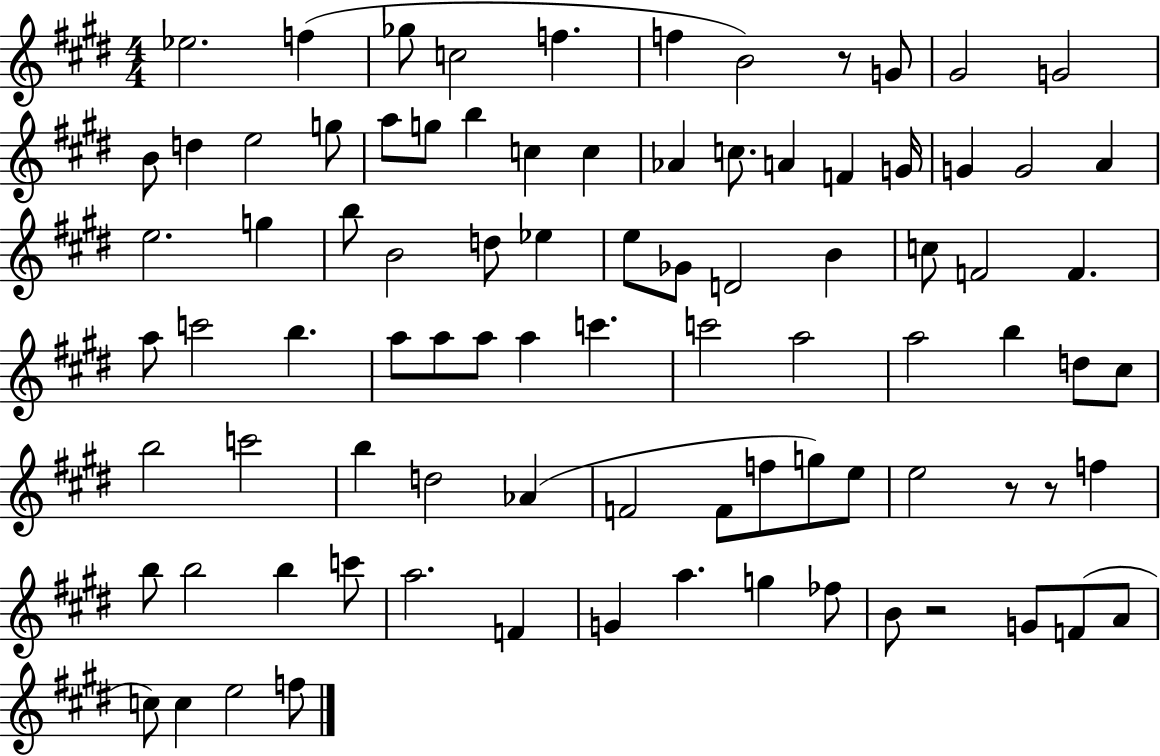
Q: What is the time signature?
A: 4/4